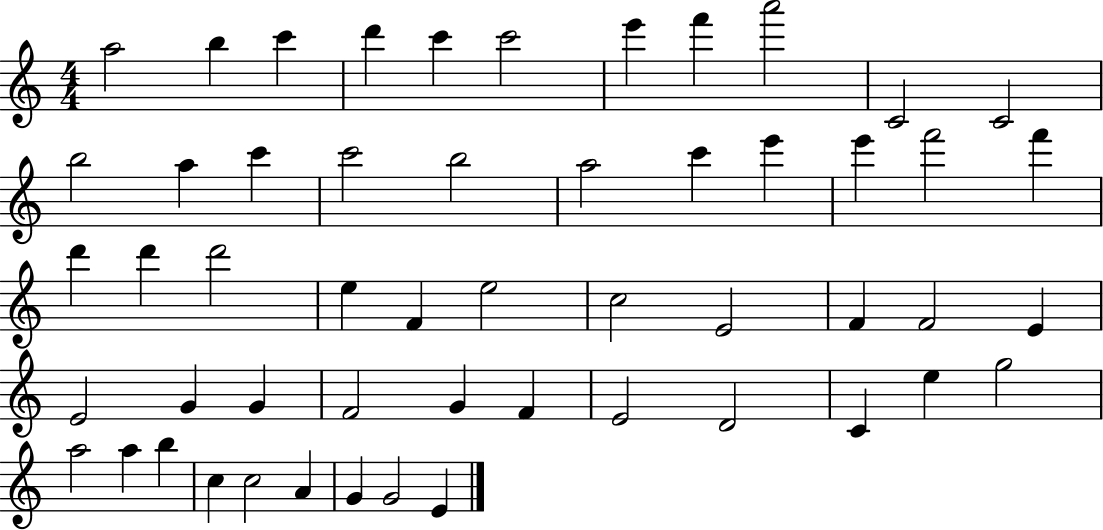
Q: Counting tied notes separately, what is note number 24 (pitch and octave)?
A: D6